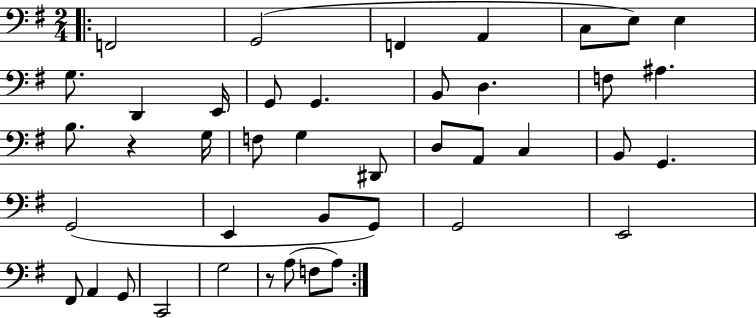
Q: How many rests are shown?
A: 2